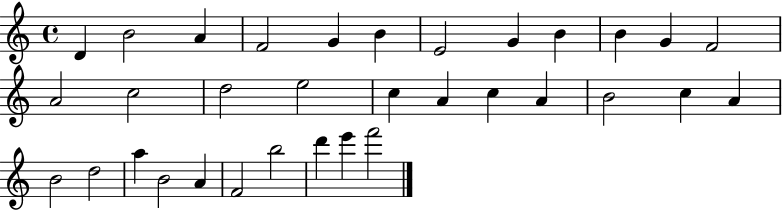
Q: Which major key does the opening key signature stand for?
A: C major